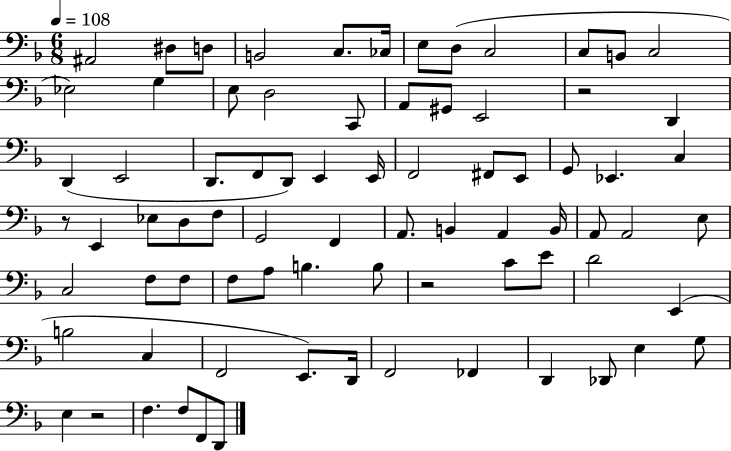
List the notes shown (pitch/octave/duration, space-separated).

A#2/h D#3/e D3/e B2/h C3/e. Cb3/s E3/e D3/e C3/h C3/e B2/e C3/h Eb3/h G3/q E3/e D3/h C2/e A2/e G#2/e E2/h R/h D2/q D2/q E2/h D2/e. F2/e D2/e E2/q E2/s F2/h F#2/e E2/e G2/e Eb2/q. C3/q R/e E2/q Eb3/e D3/e F3/e G2/h F2/q A2/e. B2/q A2/q B2/s A2/e A2/h E3/e C3/h F3/e F3/e F3/e A3/e B3/q. B3/e R/h C4/e E4/e D4/h E2/q B3/h C3/q F2/h E2/e. D2/s F2/h Fb2/q D2/q Db2/e E3/q G3/e E3/q R/h F3/q. F3/e F2/e D2/e